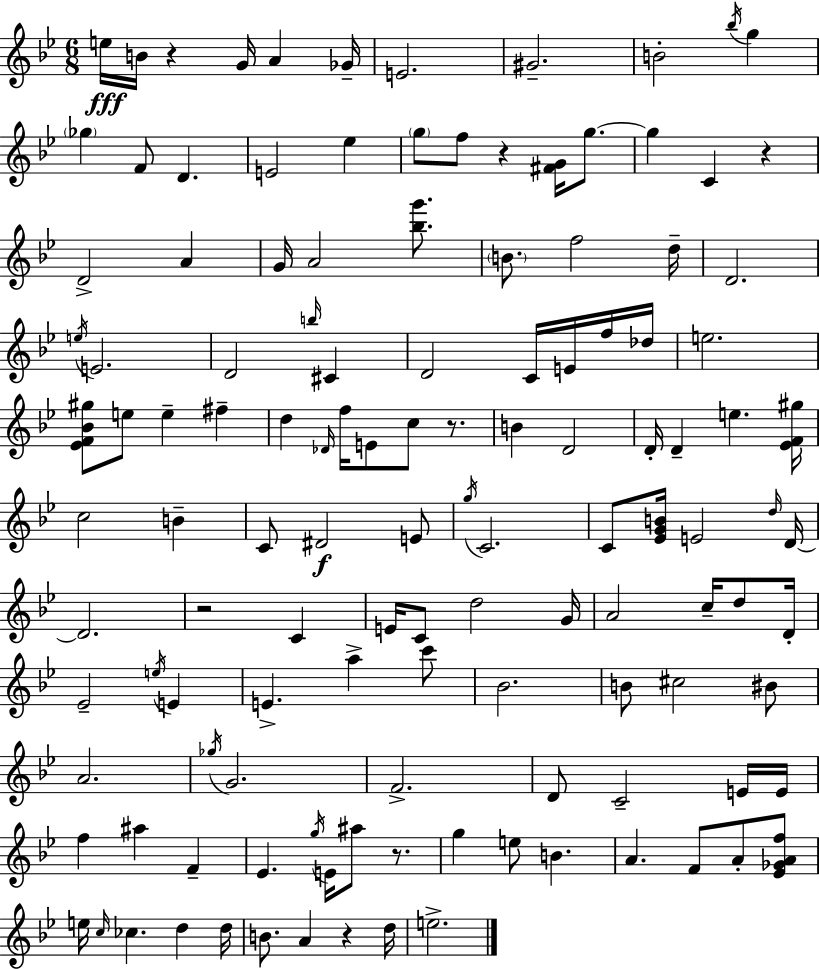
E5/s B4/s R/q G4/s A4/q Gb4/s E4/h. G#4/h. B4/h {Bb5/s} G5/q Gb5/q F4/e D4/q. E4/h Eb5/q G5/e F5/e R/q [F#4,G4]/s G5/e. G5/q C4/q R/q D4/h A4/q G4/s A4/h [Bb5,G6]/e. B4/e. F5/h D5/s D4/h. {E5/s} E4/h. D4/h {B5/s} C#4/q D4/h C4/s E4/s F5/s Db5/s E5/h. [Eb4,F4,Bb4,G#5]/e E5/e E5/q F#5/q D5/q {Db4/s} F5/s E4/e C5/e R/e. B4/q D4/h D4/s D4/q E5/q. [Eb4,F4,G#5]/s C5/h B4/q C4/e D#4/h E4/e {G5/s} C4/h. C4/e [Eb4,G4,B4]/s E4/h {D5/s} D4/s D4/h. R/h C4/q E4/s C4/e D5/h G4/s A4/h C5/s D5/e D4/s Eb4/h {E5/s} E4/q E4/q. A5/q C6/e Bb4/h. B4/e C#5/h B#4/e A4/h. {Gb5/s} G4/h. F4/h. D4/e C4/h E4/s E4/s F5/q A#5/q F4/q Eb4/q. {G5/s} E4/s A#5/e R/e. G5/q E5/e B4/q. A4/q. F4/e A4/e [Eb4,Gb4,A4,F5]/e E5/s {C5/s} Cb5/q. D5/q D5/s B4/e. A4/q R/q D5/s E5/h.